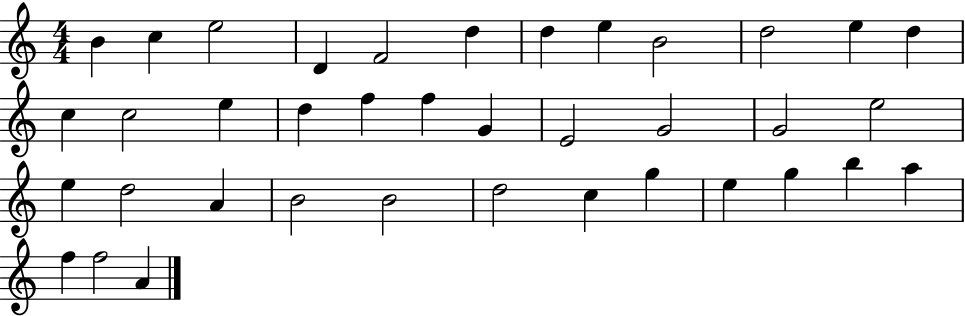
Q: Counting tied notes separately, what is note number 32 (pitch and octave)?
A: E5